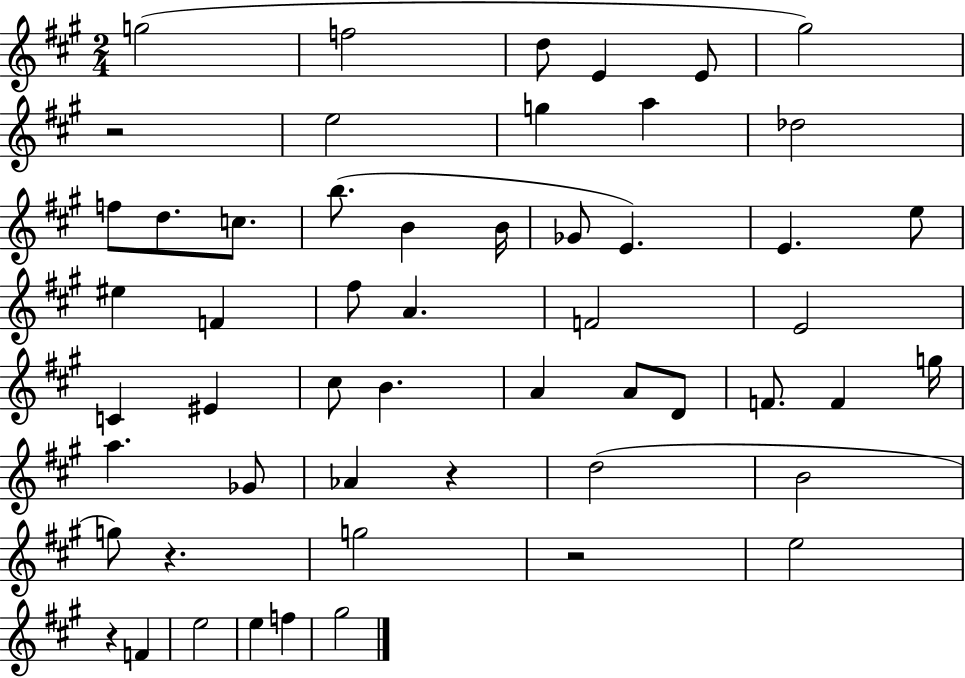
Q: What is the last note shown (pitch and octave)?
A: G#5